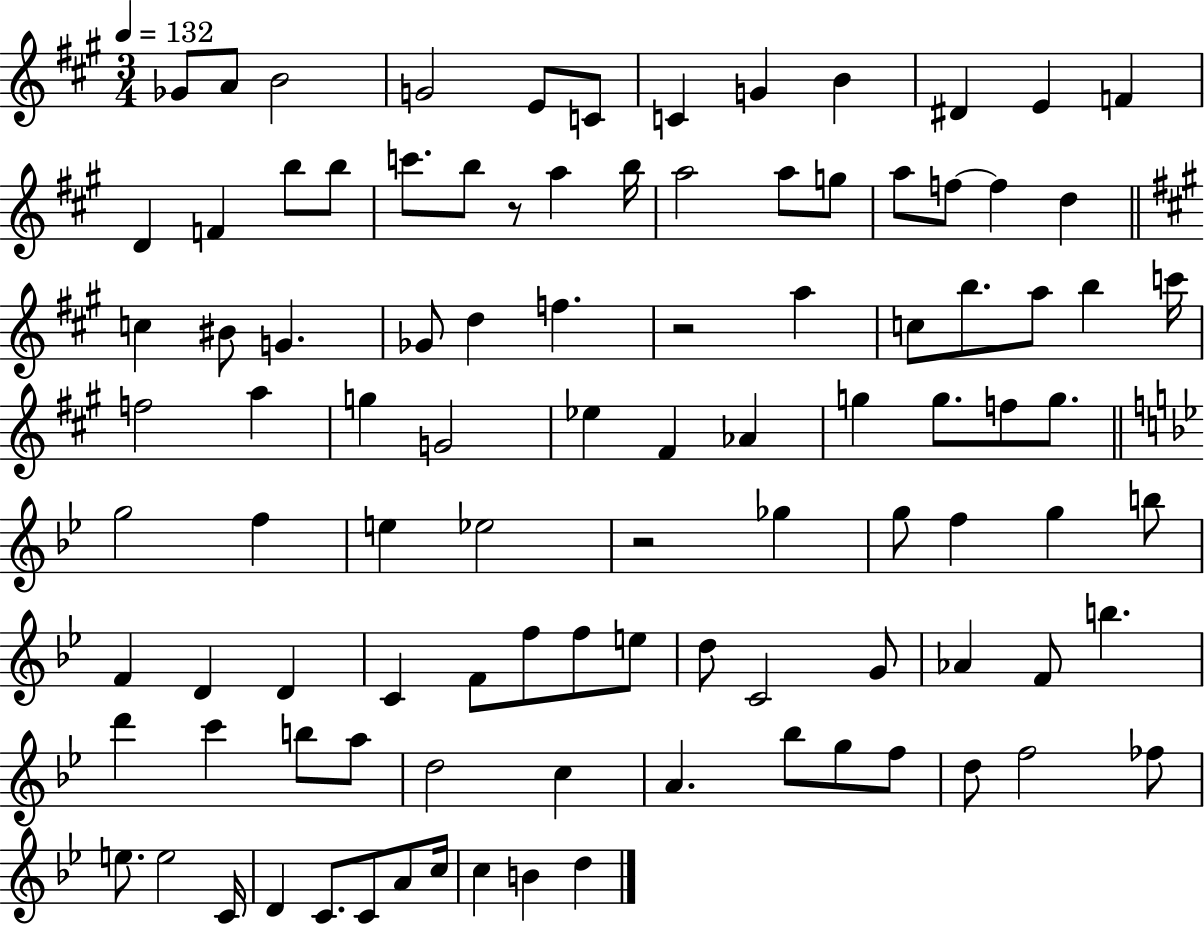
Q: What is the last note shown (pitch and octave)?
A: D5